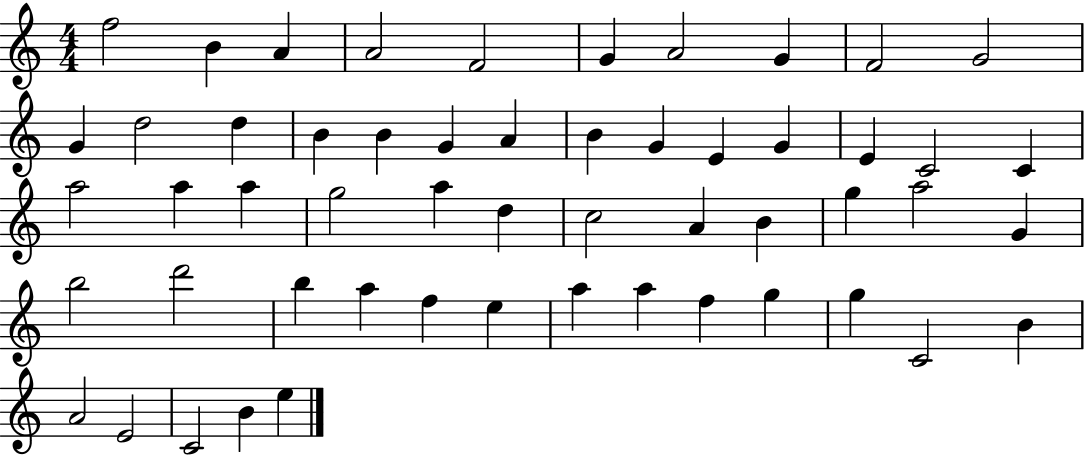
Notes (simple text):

F5/h B4/q A4/q A4/h F4/h G4/q A4/h G4/q F4/h G4/h G4/q D5/h D5/q B4/q B4/q G4/q A4/q B4/q G4/q E4/q G4/q E4/q C4/h C4/q A5/h A5/q A5/q G5/h A5/q D5/q C5/h A4/q B4/q G5/q A5/h G4/q B5/h D6/h B5/q A5/q F5/q E5/q A5/q A5/q F5/q G5/q G5/q C4/h B4/q A4/h E4/h C4/h B4/q E5/q